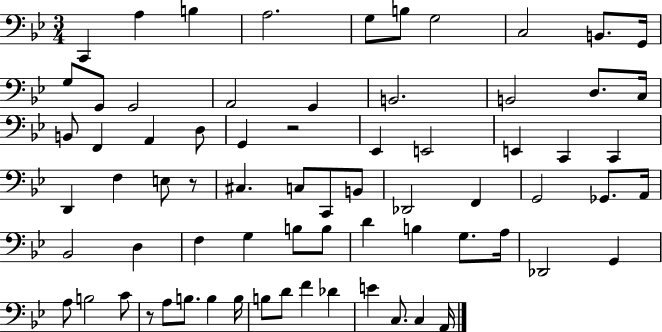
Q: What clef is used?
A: bass